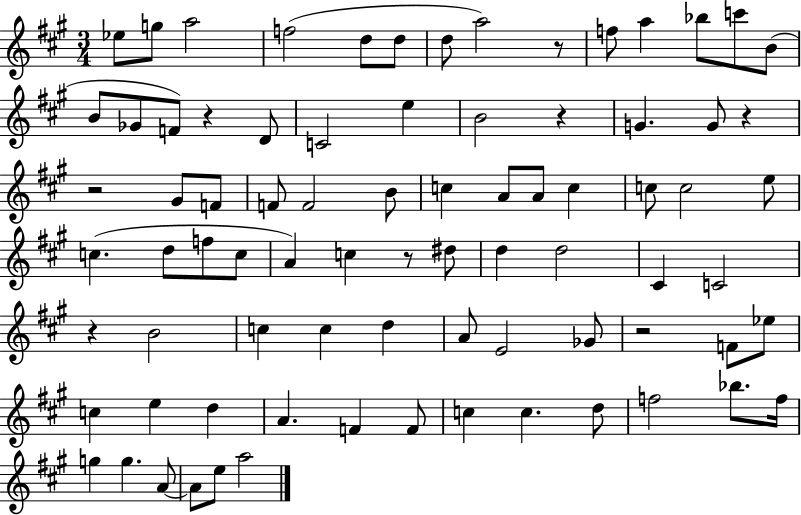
X:1
T:
M:3/4
L:1/8
K:A
_e =g a4 | (=f4 d d | d a4) z | =f a2 _b =c' (=B |
B _G =F) z2 D | =C4 e2 | B4 z2 | =G3 =G z2 |
z4 G =F | =F =F4 B | =c2 A A =c2 | =c =c4 e |
(=c3 d =f =c | A2) =c2 z ^d | d2 d4 | C2 =C4 |
z2 B4 | =c2 =c2 d2 | A E4 _G | z4 =F _e |
=c2 e2 d2 | A3 =F2 =F | =c2 =c3 d | =f4 _b3/2 =f/2 |
=g2 =g3 A- | A e a4 |]